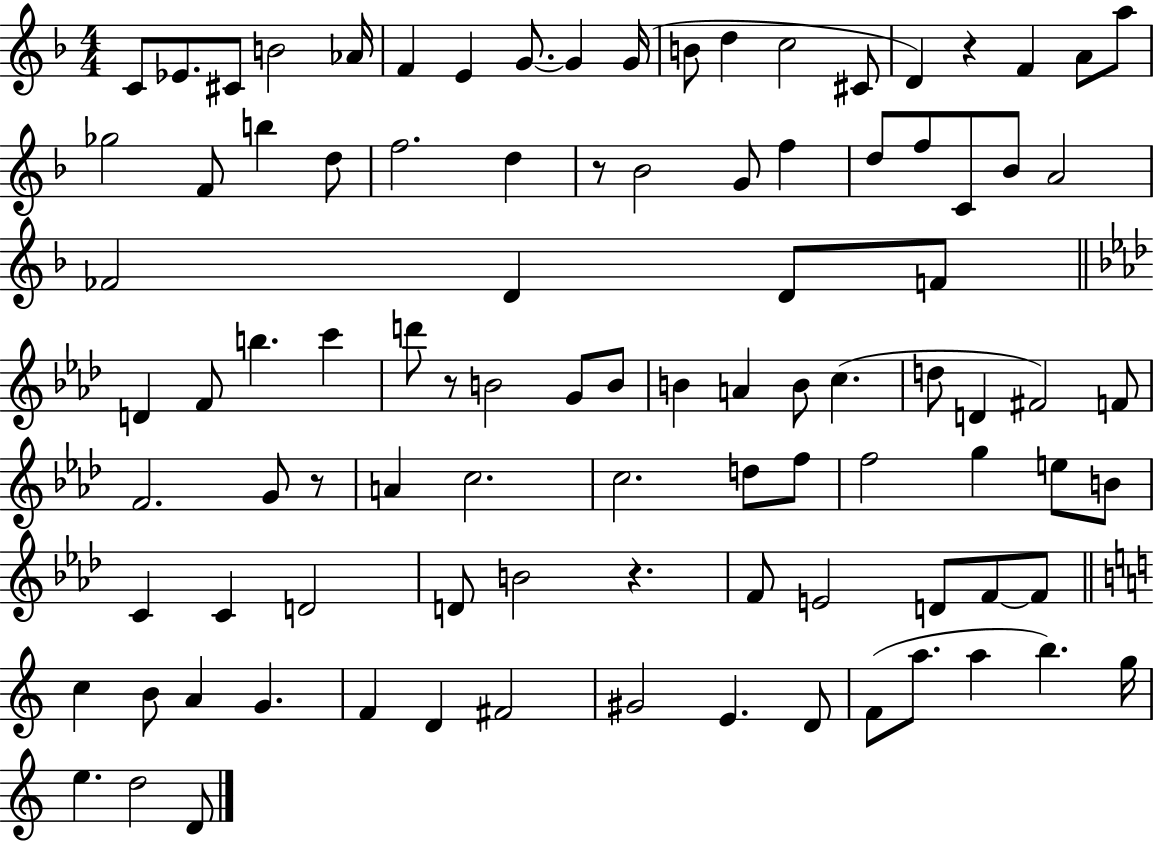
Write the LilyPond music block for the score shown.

{
  \clef treble
  \numericTimeSignature
  \time 4/4
  \key f \major
  c'8 ees'8. cis'8 b'2 aes'16 | f'4 e'4 g'8.~ g'4 g'16( | b'8 d''4 c''2 cis'8 | d'4) r4 f'4 a'8 a''8 | \break ges''2 f'8 b''4 d''8 | f''2. d''4 | r8 bes'2 g'8 f''4 | d''8 f''8 c'8 bes'8 a'2 | \break fes'2 d'4 d'8 f'8 | \bar "||" \break \key f \minor d'4 f'8 b''4. c'''4 | d'''8 r8 b'2 g'8 b'8 | b'4 a'4 b'8 c''4.( | d''8 d'4 fis'2) f'8 | \break f'2. g'8 r8 | a'4 c''2. | c''2. d''8 f''8 | f''2 g''4 e''8 b'8 | \break c'4 c'4 d'2 | d'8 b'2 r4. | f'8 e'2 d'8 f'8~ f'8 | \bar "||" \break \key a \minor c''4 b'8 a'4 g'4. | f'4 d'4 fis'2 | gis'2 e'4. d'8 | f'8( a''8. a''4 b''4.) g''16 | \break e''4. d''2 d'8 | \bar "|."
}